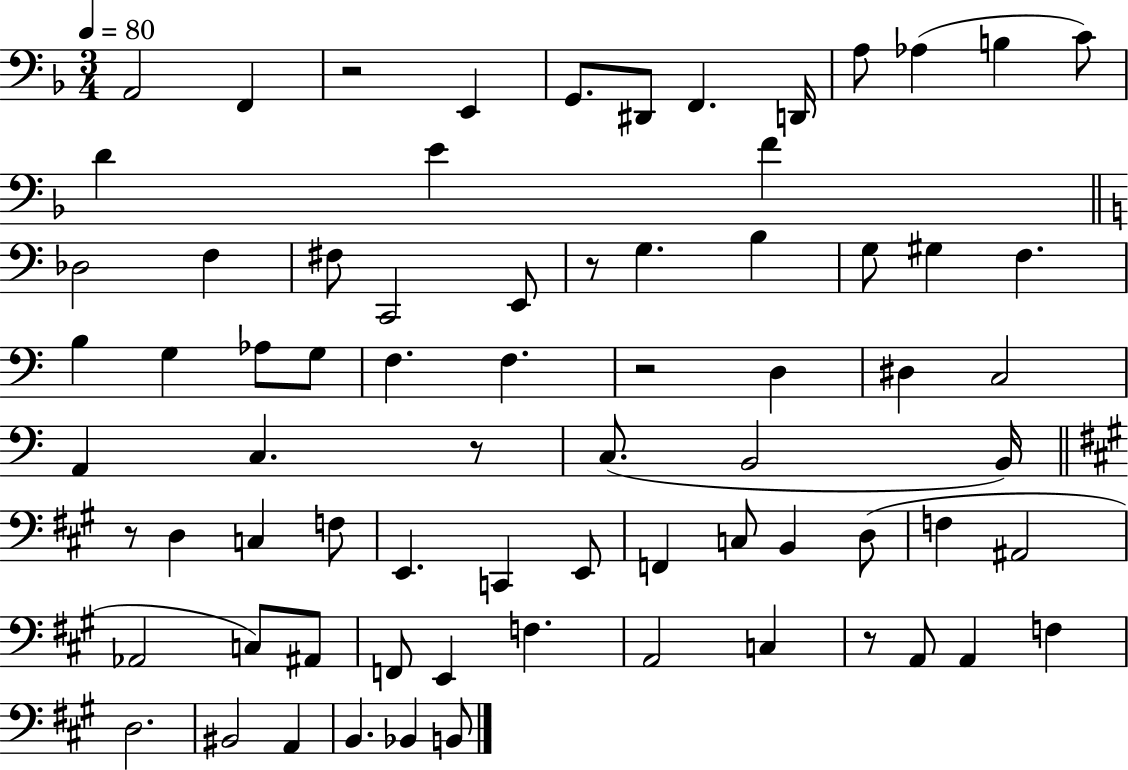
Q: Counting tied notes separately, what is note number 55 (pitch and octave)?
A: E2